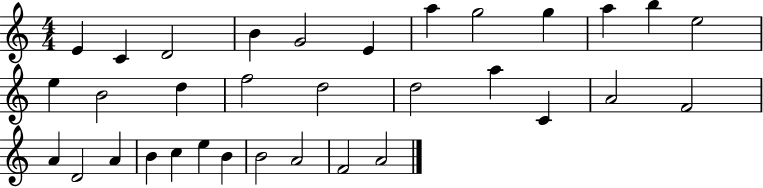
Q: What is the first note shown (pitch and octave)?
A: E4